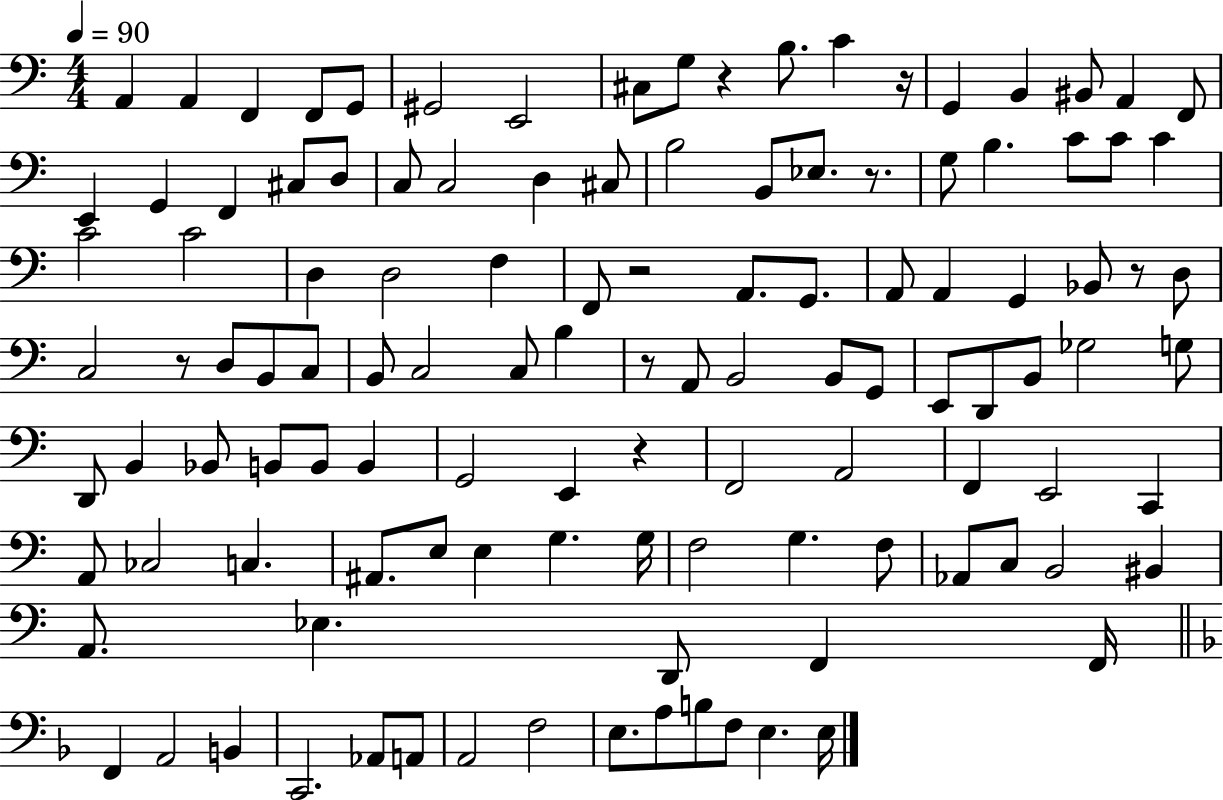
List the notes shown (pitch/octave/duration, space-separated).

A2/q A2/q F2/q F2/e G2/e G#2/h E2/h C#3/e G3/e R/q B3/e. C4/q R/s G2/q B2/q B#2/e A2/q F2/e E2/q G2/q F2/q C#3/e D3/e C3/e C3/h D3/q C#3/e B3/h B2/e Eb3/e. R/e. G3/e B3/q. C4/e C4/e C4/q C4/h C4/h D3/q D3/h F3/q F2/e R/h A2/e. G2/e. A2/e A2/q G2/q Bb2/e R/e D3/e C3/h R/e D3/e B2/e C3/e B2/e C3/h C3/e B3/q R/e A2/e B2/h B2/e G2/e E2/e D2/e B2/e Gb3/h G3/e D2/e B2/q Bb2/e B2/e B2/e B2/q G2/h E2/q R/q F2/h A2/h F2/q E2/h C2/q A2/e Cb3/h C3/q. A#2/e. E3/e E3/q G3/q. G3/s F3/h G3/q. F3/e Ab2/e C3/e B2/h B#2/q A2/e. Eb3/q. D2/e F2/q F2/s F2/q A2/h B2/q C2/h. Ab2/e A2/e A2/h F3/h E3/e. A3/e B3/e F3/e E3/q. E3/s